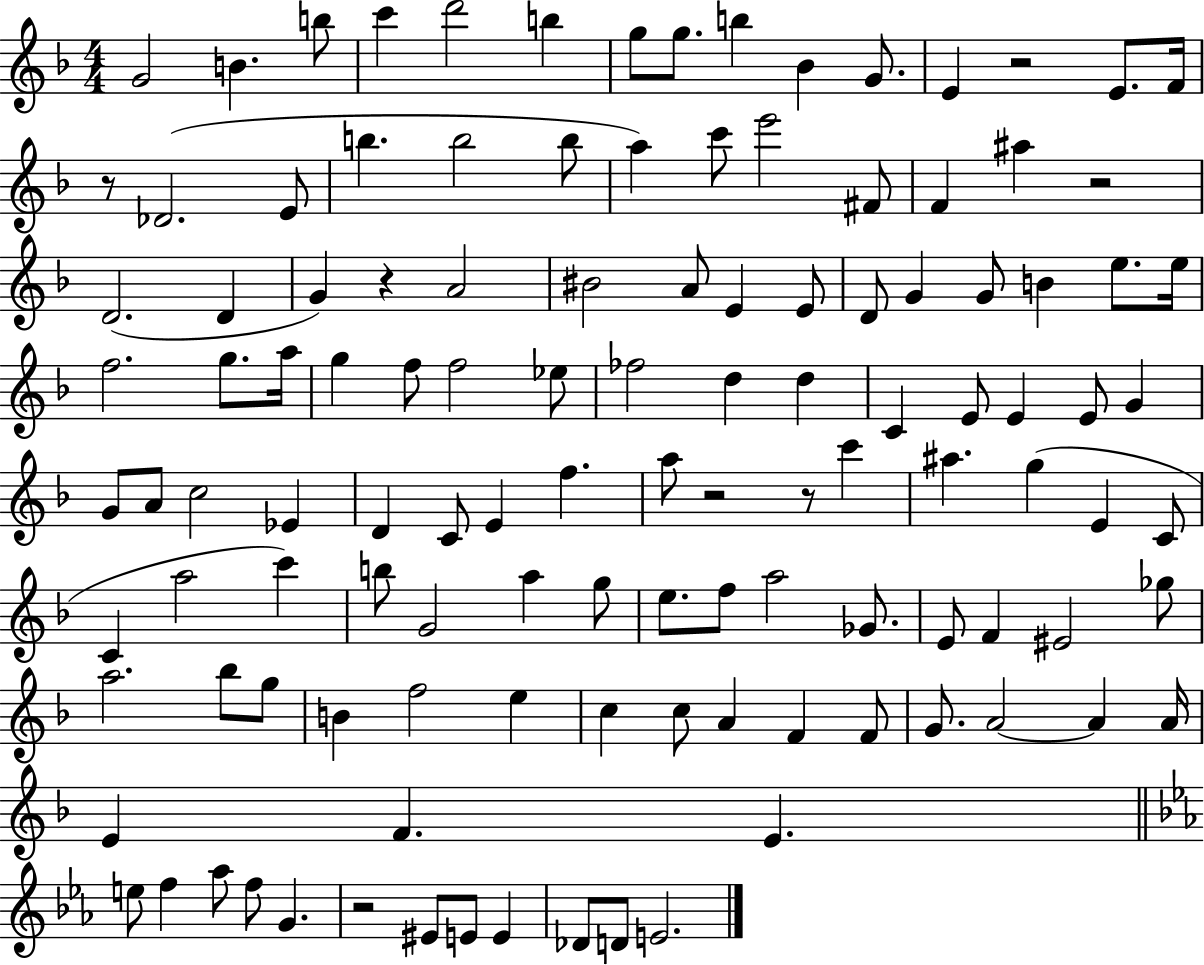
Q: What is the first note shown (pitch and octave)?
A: G4